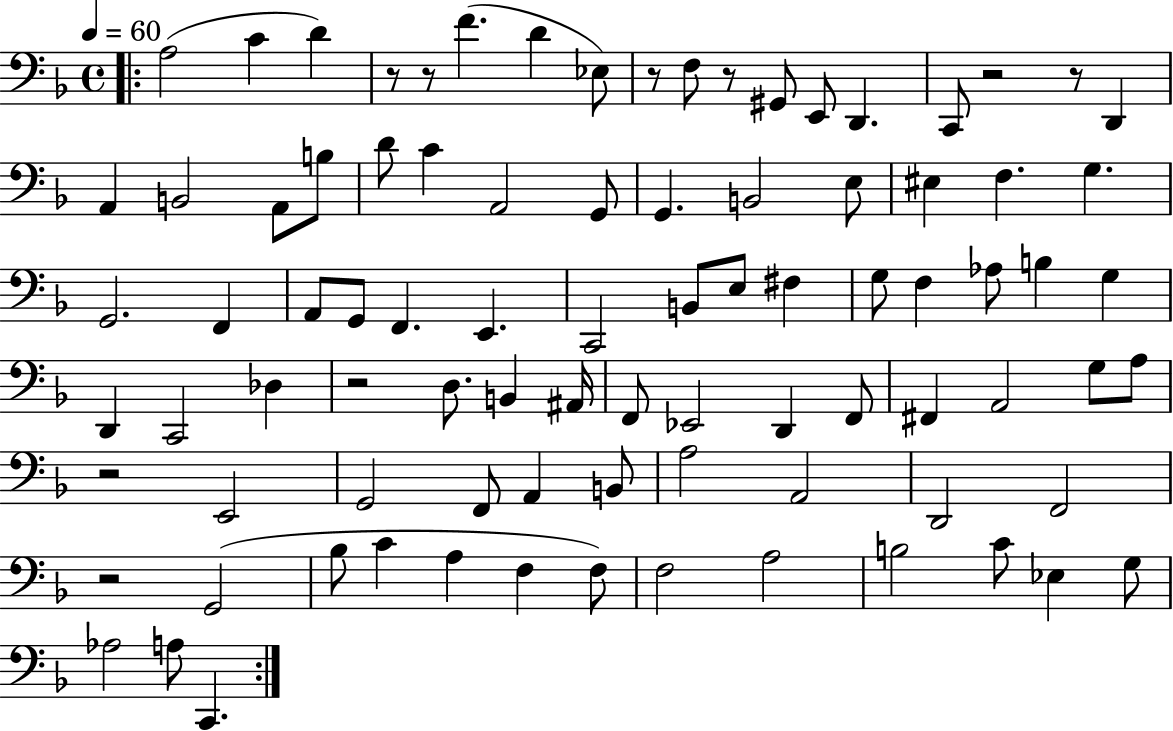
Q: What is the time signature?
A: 4/4